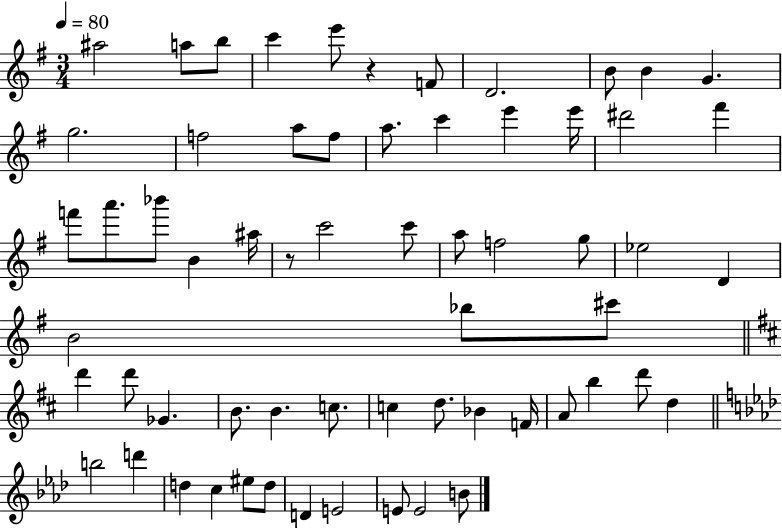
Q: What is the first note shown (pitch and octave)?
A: A#5